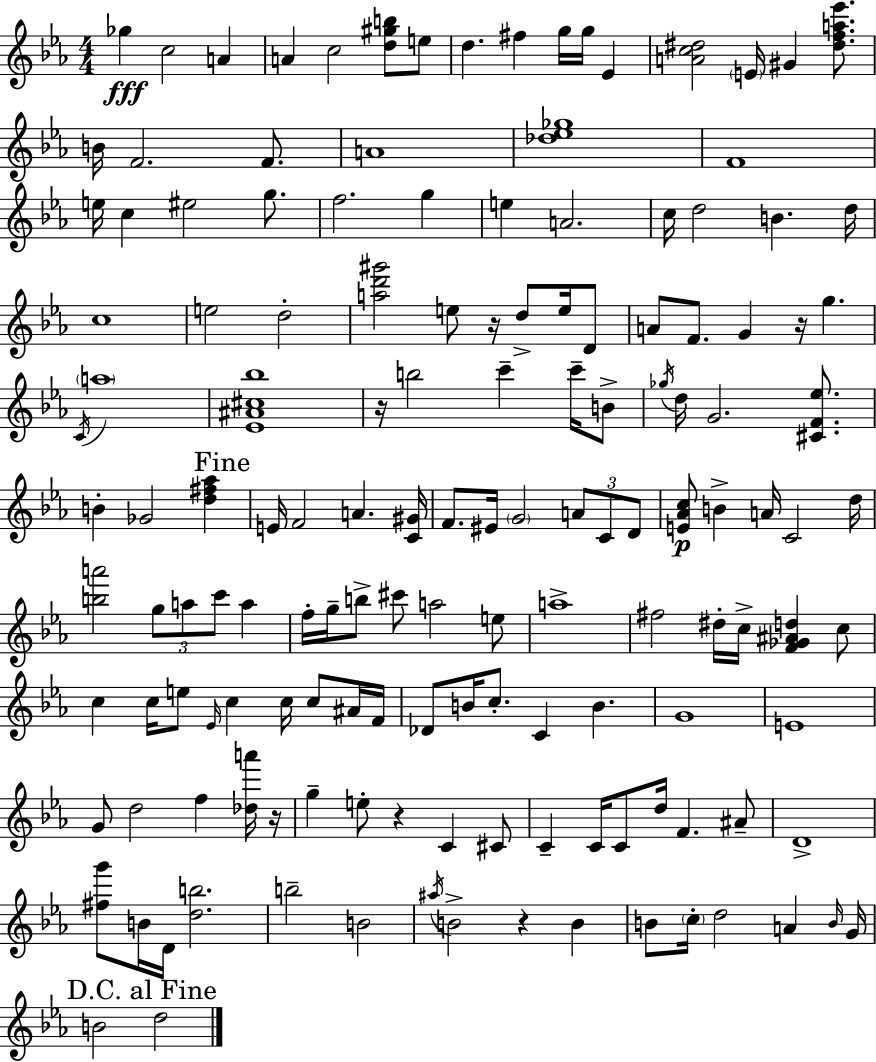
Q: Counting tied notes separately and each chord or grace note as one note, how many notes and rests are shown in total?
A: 146